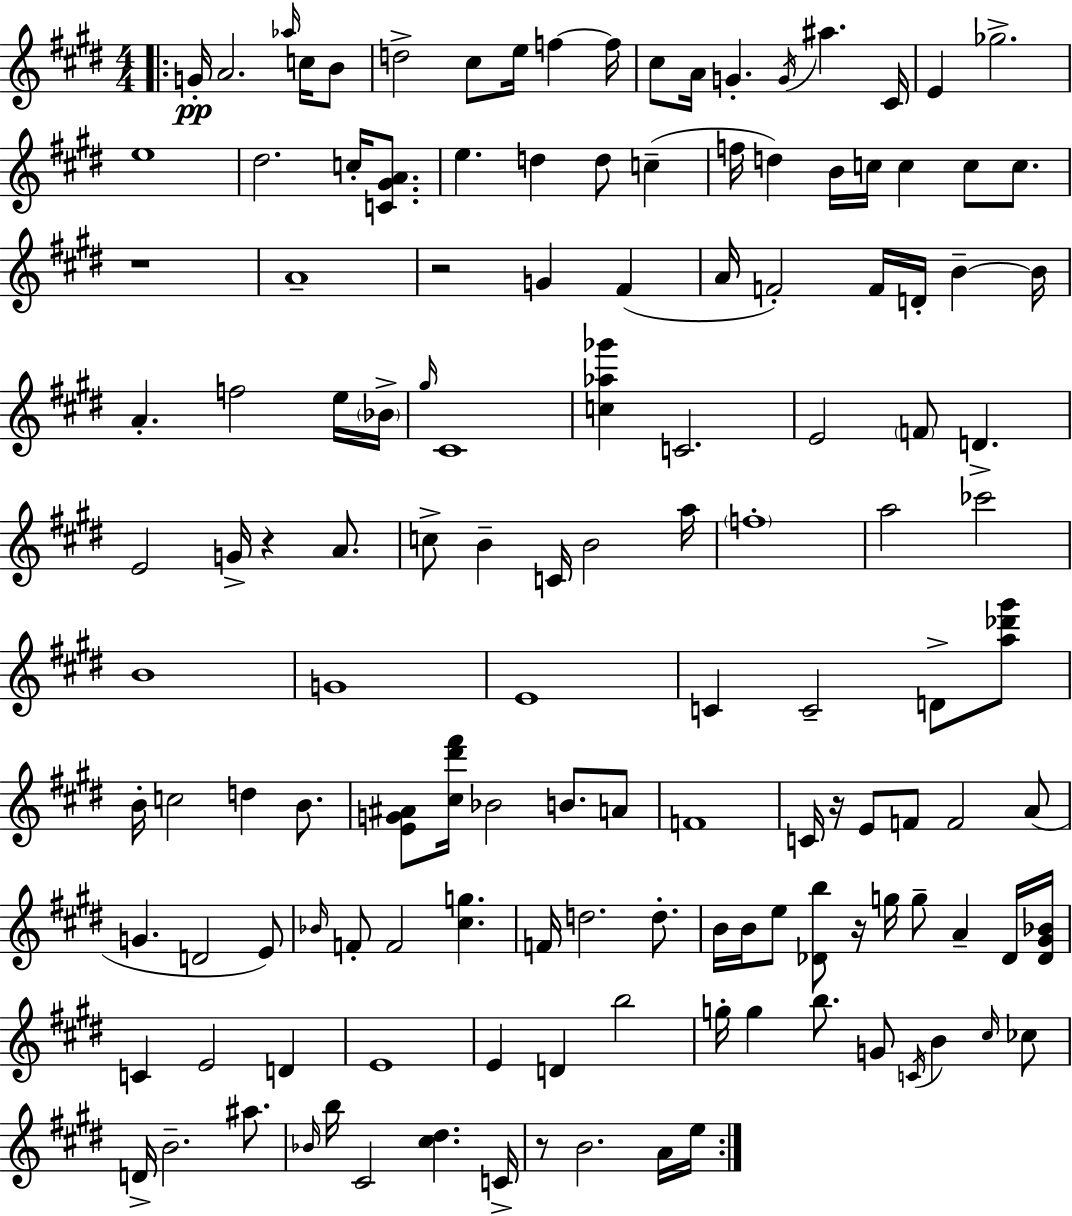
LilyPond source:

{
  \clef treble
  \numericTimeSignature
  \time 4/4
  \key e \major
  \repeat volta 2 { \bar ".|:" g'16-.\pp a'2. \grace { aes''16 } c''16 b'8 | d''2-> cis''8 e''16 f''4~ f''16 | cis''8 a'16 g'4.-. \acciaccatura { g'16 } ais''4. cis'16 | e'4 ges''2.-> | \break e''1 | dis''2. c''16-. <c' gis' a'>8. | e''4. d''4 d''8 c''4--( | f''16 d''4) b'16 c''16 c''4 c''8 c''8. | \break r1 | a'1-- | r2 g'4 fis'4( | a'16 f'2-.) f'16 d'16-. b'4--~ b'16 | \break a'4.-. f''2 e''16 \parenthesize bes'16-> | \grace { gis''16 } cis'1 | <c'' aes'' ges'''>4 c'2. | e'2 \parenthesize f'8 d'4.-> | \break e'2 g'16-> r4 a'8. | c''8-> b'4-- c'16 b'2 a''16 | \parenthesize f''1-. | a''2 ces'''2 | \break b'1 | g'1 | e'1 | c'4 c'2-- d'8-> <a'' des''' gis'''>8 | \break b'16-. c''2 d''4 b'8. | <e' g' ais'>8 <cis'' dis''' fis'''>16 bes'2 b'8. a'8 | f'1 | c'16 r16 e'8 f'8 f'2 a'8( | \break g'4. d'2 e'8) | \grace { bes'16 } f'8-. f'2 <cis'' g''>4. | f'16 d''2. d''8.-. | b'16 b'16 e''8 <des' b''>8 r16 g''16 g''8-- a'4-- des'16 <des' gis' bes'>16 | \break c'4 e'2 d'4 | e'1 | e'4 d'4 b''2 | g''16-. g''4 b''8. g'8 \acciaccatura { c'16 } b'4 \grace { cis''16 } ces''8 | \break d'16-> b'2.-- ais''8. | \grace { bes'16 } b''16 cis'2 <cis'' dis''>4. c'16-> | r8 b'2. a'16 e''16 | }
}